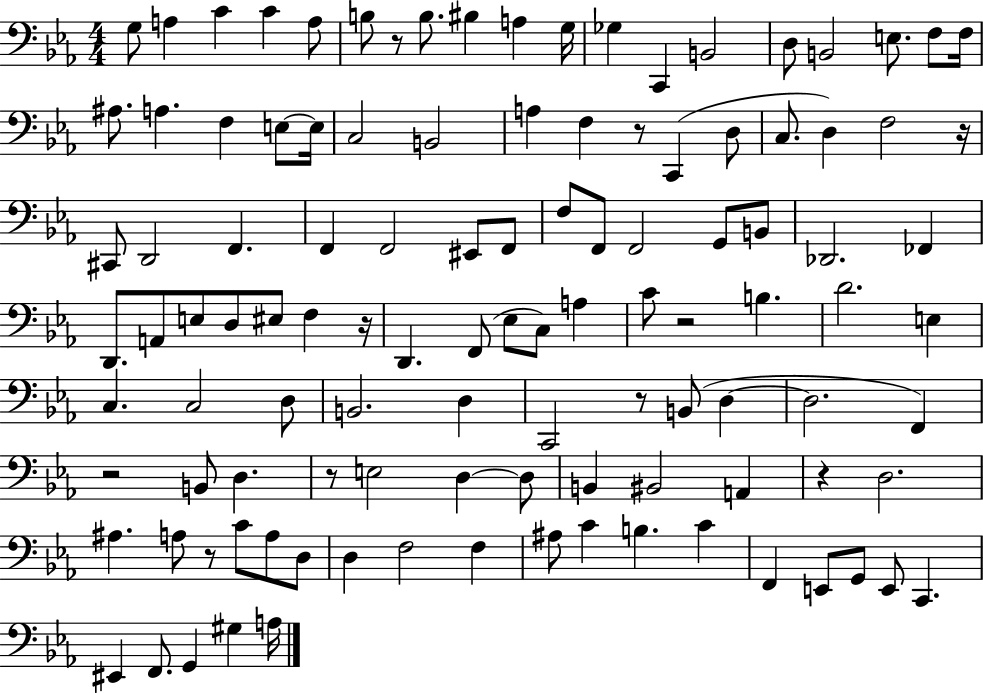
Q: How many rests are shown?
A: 10